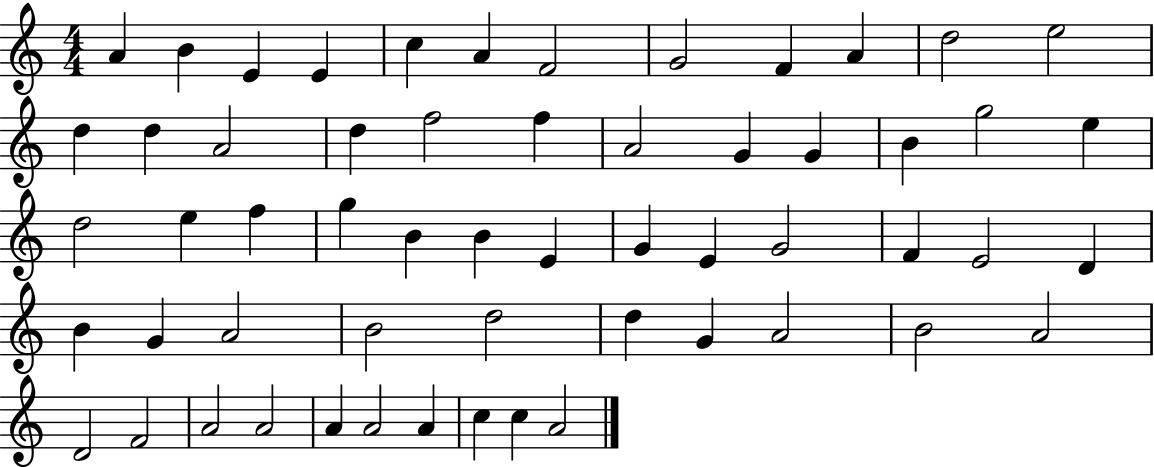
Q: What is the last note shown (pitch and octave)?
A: A4